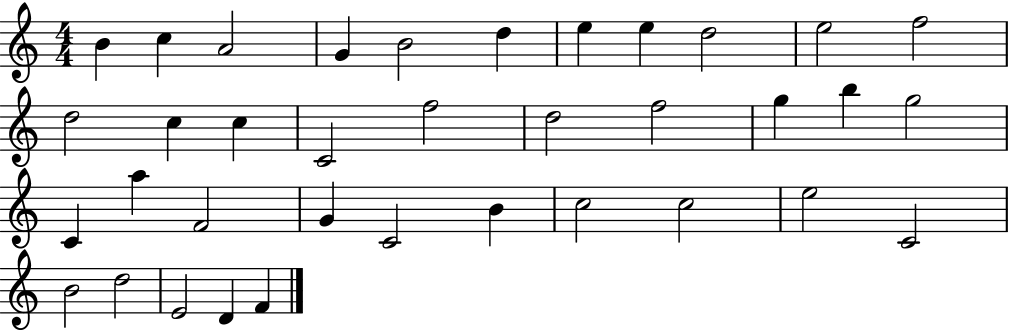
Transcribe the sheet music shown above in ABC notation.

X:1
T:
M:4/4
L:1/8
K:C
B2 c2 A4 | G2 B4 d2 | e2 e2 d4 | e4 f4 |
d4 c2 c2 | C4 f4 | d4 f4 | g2 b2 g4 |
C2 a2 F4 | G2 C4 B2 | c4 c4 | e4 C4 |
B4 d4 | E4 D2 F2 |]